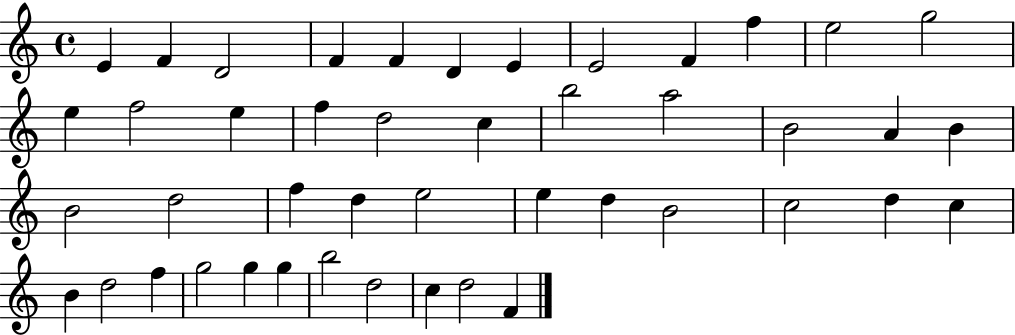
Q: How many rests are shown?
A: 0